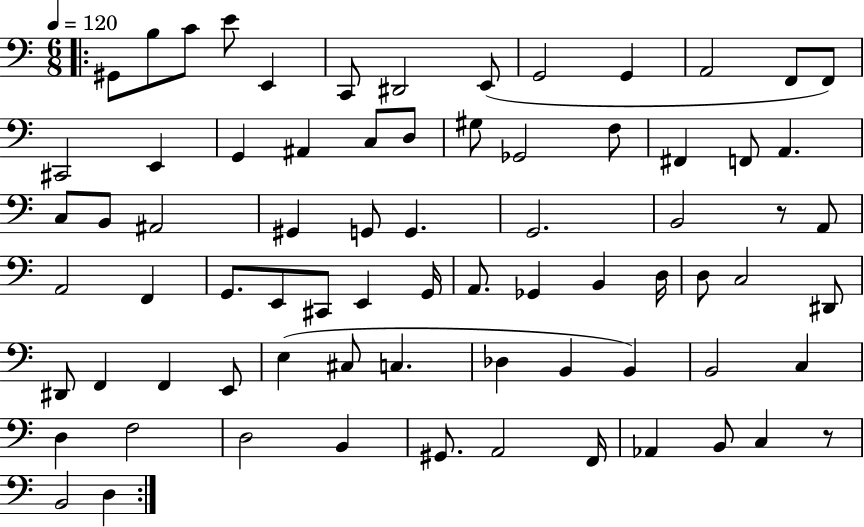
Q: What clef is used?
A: bass